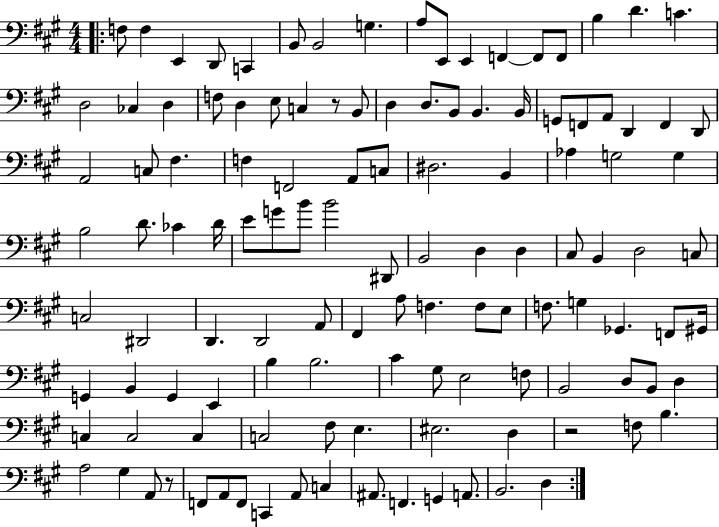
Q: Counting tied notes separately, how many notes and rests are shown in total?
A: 121